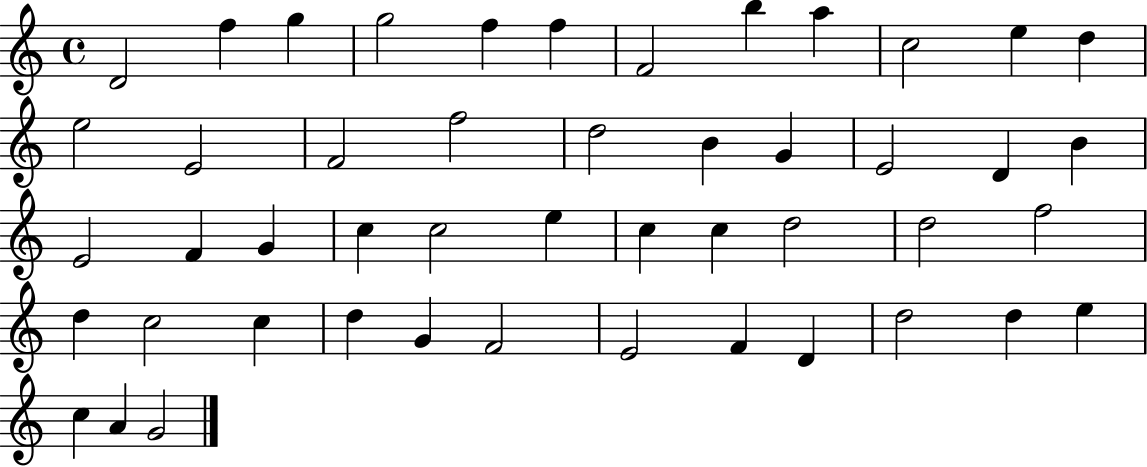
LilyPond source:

{
  \clef treble
  \time 4/4
  \defaultTimeSignature
  \key c \major
  d'2 f''4 g''4 | g''2 f''4 f''4 | f'2 b''4 a''4 | c''2 e''4 d''4 | \break e''2 e'2 | f'2 f''2 | d''2 b'4 g'4 | e'2 d'4 b'4 | \break e'2 f'4 g'4 | c''4 c''2 e''4 | c''4 c''4 d''2 | d''2 f''2 | \break d''4 c''2 c''4 | d''4 g'4 f'2 | e'2 f'4 d'4 | d''2 d''4 e''4 | \break c''4 a'4 g'2 | \bar "|."
}